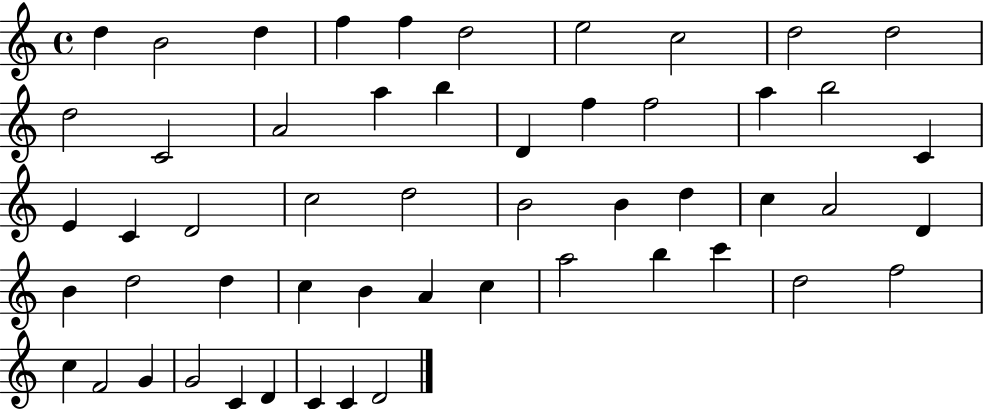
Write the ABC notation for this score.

X:1
T:
M:C
L:1/8
K:C
d2 B4 d2 | f2 f2 d4 | e4 c4 | d4 d4 |
d4 C4 | A4 a2 b2 | D2 f2 f4 | a2 b4 C2 |
E2 C2 D4 | c4 d4 | B4 B2 d2 | c2 A4 D2 |
B2 d4 d2 | c2 B2 A2 c2 | a4 b2 c'2 | d4 f4 |
c2 F4 G2 | G4 C2 D2 | C2 C2 D4 |]